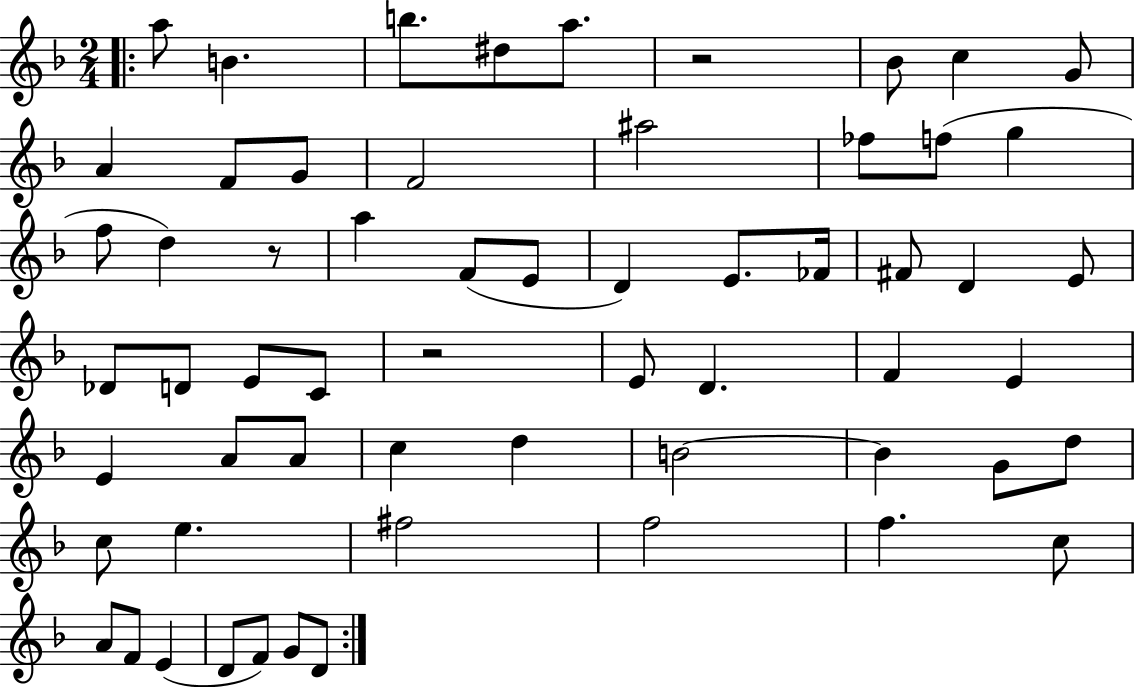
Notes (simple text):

A5/e B4/q. B5/e. D#5/e A5/e. R/h Bb4/e C5/q G4/e A4/q F4/e G4/e F4/h A#5/h Fb5/e F5/e G5/q F5/e D5/q R/e A5/q F4/e E4/e D4/q E4/e. Fb4/s F#4/e D4/q E4/e Db4/e D4/e E4/e C4/e R/h E4/e D4/q. F4/q E4/q E4/q A4/e A4/e C5/q D5/q B4/h B4/q G4/e D5/e C5/e E5/q. F#5/h F5/h F5/q. C5/e A4/e F4/e E4/q D4/e F4/e G4/e D4/e